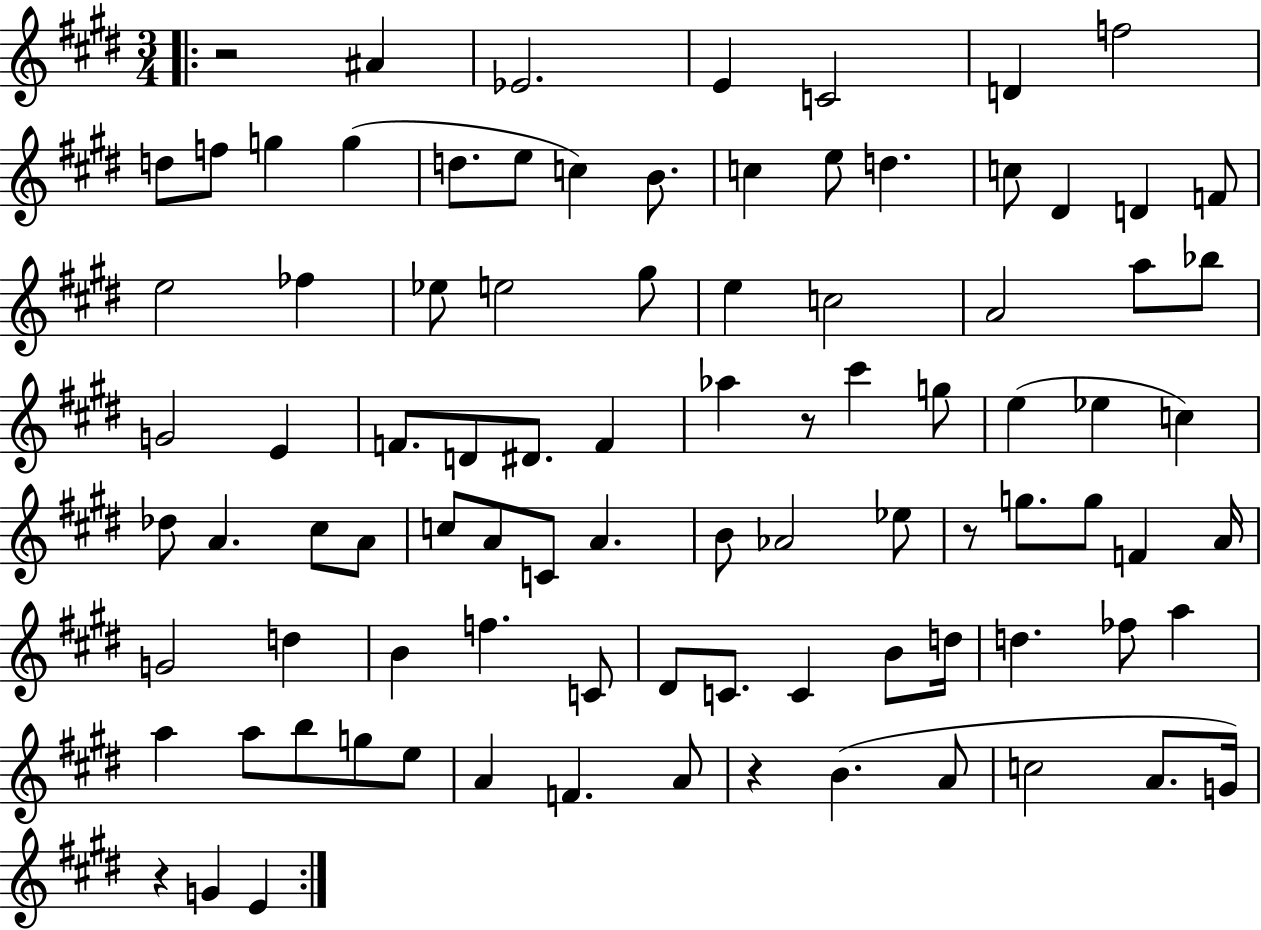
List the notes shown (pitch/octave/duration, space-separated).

R/h A#4/q Eb4/h. E4/q C4/h D4/q F5/h D5/e F5/e G5/q G5/q D5/e. E5/e C5/q B4/e. C5/q E5/e D5/q. C5/e D#4/q D4/q F4/e E5/h Fb5/q Eb5/e E5/h G#5/e E5/q C5/h A4/h A5/e Bb5/e G4/h E4/q F4/e. D4/e D#4/e. F4/q Ab5/q R/e C#6/q G5/e E5/q Eb5/q C5/q Db5/e A4/q. C#5/e A4/e C5/e A4/e C4/e A4/q. B4/e Ab4/h Eb5/e R/e G5/e. G5/e F4/q A4/s G4/h D5/q B4/q F5/q. C4/e D#4/e C4/e. C4/q B4/e D5/s D5/q. Fb5/e A5/q A5/q A5/e B5/e G5/e E5/e A4/q F4/q. A4/e R/q B4/q. A4/e C5/h A4/e. G4/s R/q G4/q E4/q